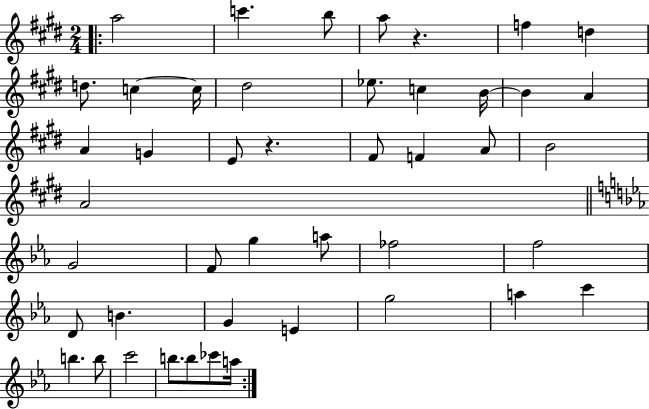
A5/h C6/q. B5/e A5/e R/q. F5/q D5/q D5/e. C5/q C5/s D#5/h Eb5/e. C5/q B4/s B4/q A4/q A4/q G4/q E4/e R/q. F#4/e F4/q A4/e B4/h A4/h G4/h F4/e G5/q A5/e Fb5/h F5/h D4/e B4/q. G4/q E4/q G5/h A5/q C6/q B5/q. B5/e C6/h B5/e. B5/e Cb6/e A5/s